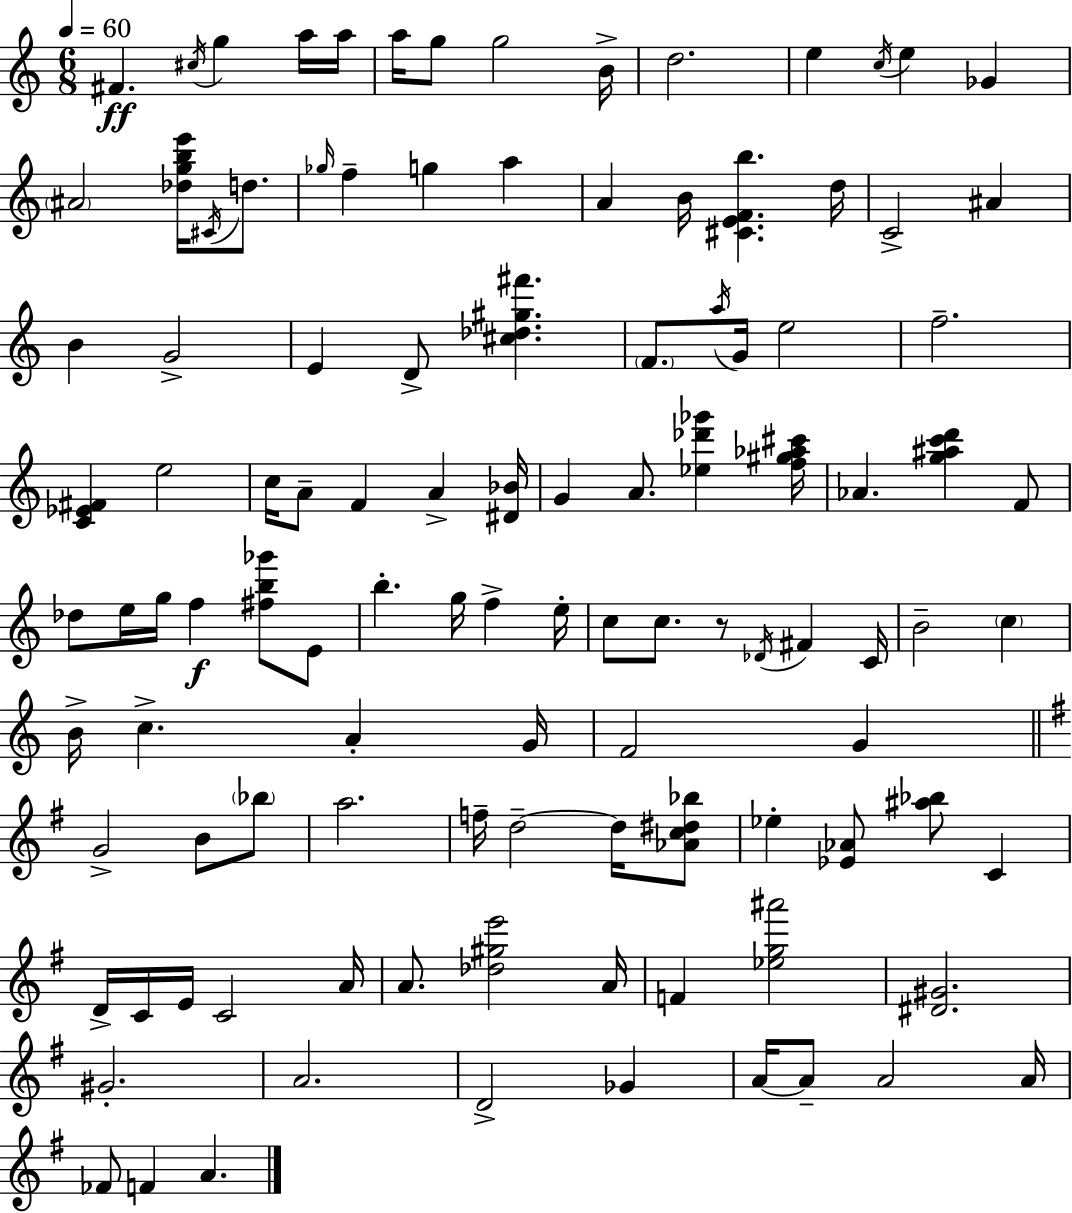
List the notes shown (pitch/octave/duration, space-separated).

F#4/q. {C#5/s} G5/q A5/s A5/s A5/s G5/e G5/h B4/s D5/h. E5/q {C5/s} E5/q Gb4/q A#4/h [Db5,G5,B5,E6]/s {C#4/s} D5/e. {Gb5/s} F5/q G5/q A5/q A4/q B4/s [C#4,E4,F4,B5]/q. D5/s C4/h A#4/q B4/q G4/h E4/q D4/e [C#5,Db5,G#5,F#6]/q. F4/e. {A5/s} G4/s E5/h F5/h. [C4,Eb4,F#4]/q E5/h C5/s A4/e F4/q A4/q [D#4,Bb4]/s G4/q A4/e. [Eb5,Db6,Gb6]/q [F5,G#5,Ab5,C#6]/s Ab4/q. [G5,A#5,C6,D6]/q F4/e Db5/e E5/s G5/s F5/q [F#5,B5,Gb6]/e E4/e B5/q. G5/s F5/q E5/s C5/e C5/e. R/e {Db4/s} F#4/q C4/s B4/h C5/q B4/s C5/q. A4/q G4/s F4/h G4/q G4/h B4/e Bb5/e A5/h. F5/s D5/h D5/s [Ab4,C5,D#5,Bb5]/e Eb5/q [Eb4,Ab4]/e [A#5,Bb5]/e C4/q D4/s C4/s E4/s C4/h A4/s A4/e. [Db5,G#5,E6]/h A4/s F4/q [Eb5,G5,A#6]/h [D#4,G#4]/h. G#4/h. A4/h. D4/h Gb4/q A4/s A4/e A4/h A4/s Fb4/e F4/q A4/q.